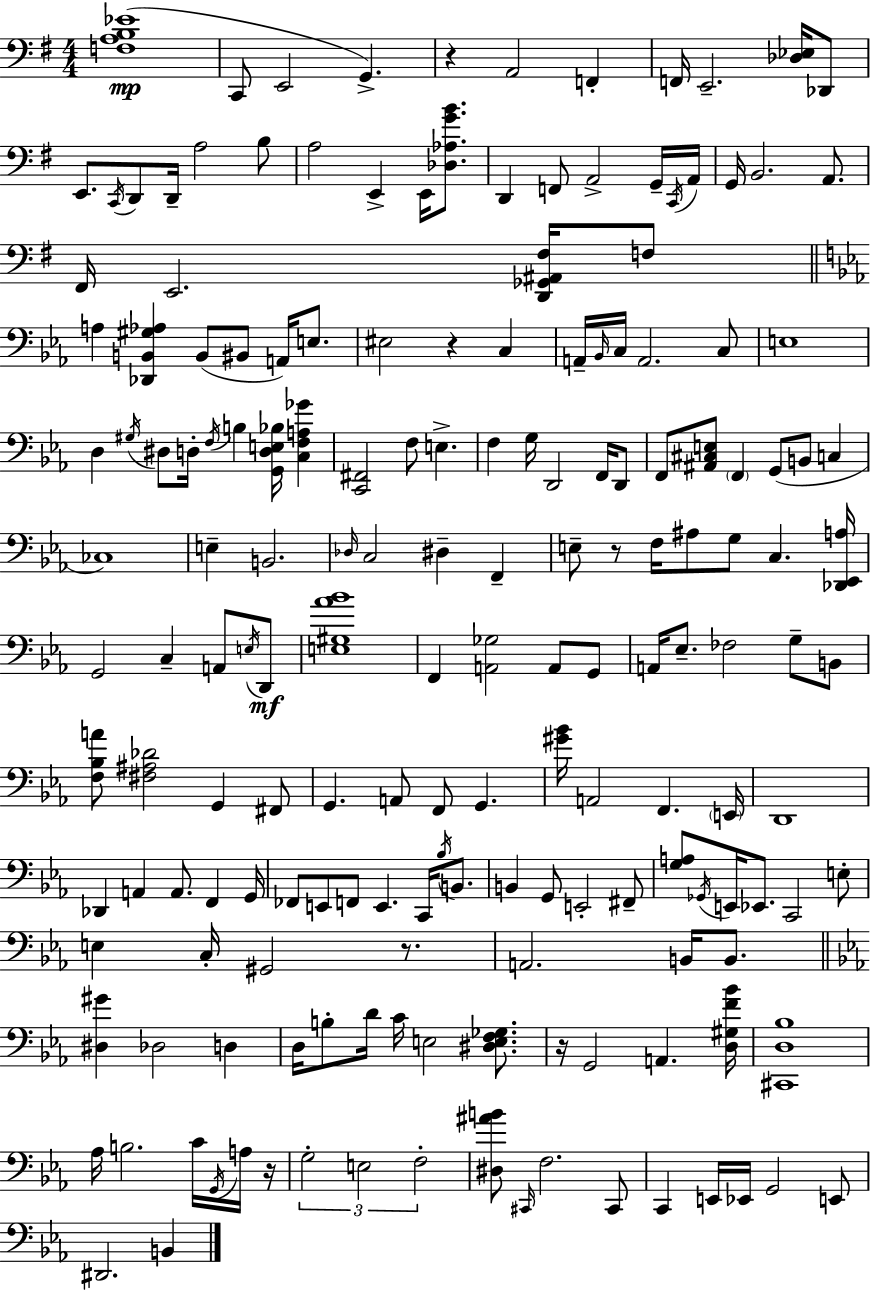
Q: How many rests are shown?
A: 6